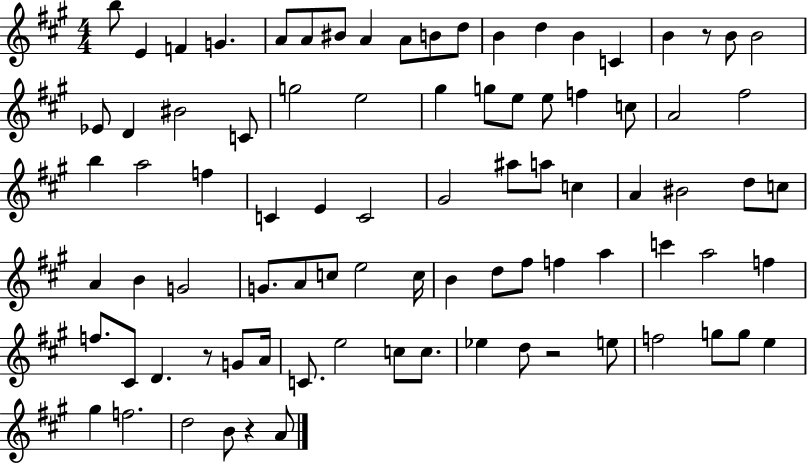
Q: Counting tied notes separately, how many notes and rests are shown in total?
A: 87